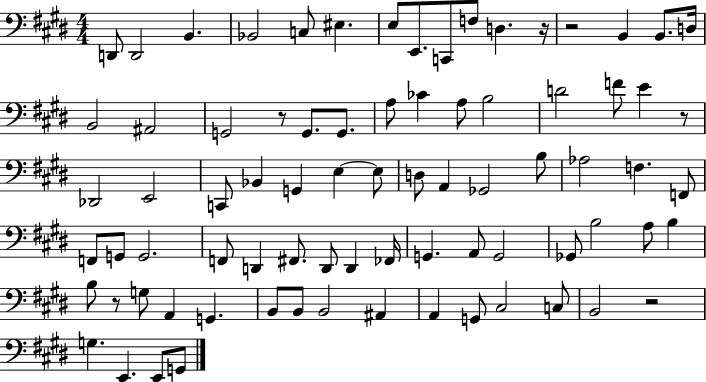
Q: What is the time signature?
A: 4/4